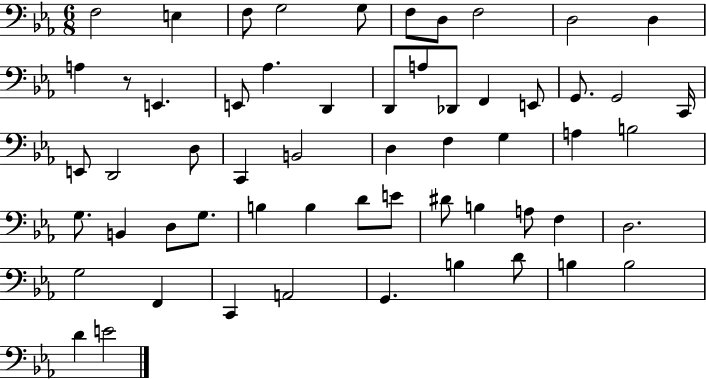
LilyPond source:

{
  \clef bass
  \numericTimeSignature
  \time 6/8
  \key ees \major
  f2 e4 | f8 g2 g8 | f8 d8 f2 | d2 d4 | \break a4 r8 e,4. | e,8 aes4. d,4 | d,8 a8 des,8 f,4 e,8 | g,8. g,2 c,16 | \break e,8 d,2 d8 | c,4 b,2 | d4 f4 g4 | a4 b2 | \break g8. b,4 d8 g8. | b4 b4 d'8 e'8 | dis'8 b4 a8 f4 | d2. | \break g2 f,4 | c,4 a,2 | g,4. b4 d'8 | b4 b2 | \break d'4 e'2 | \bar "|."
}